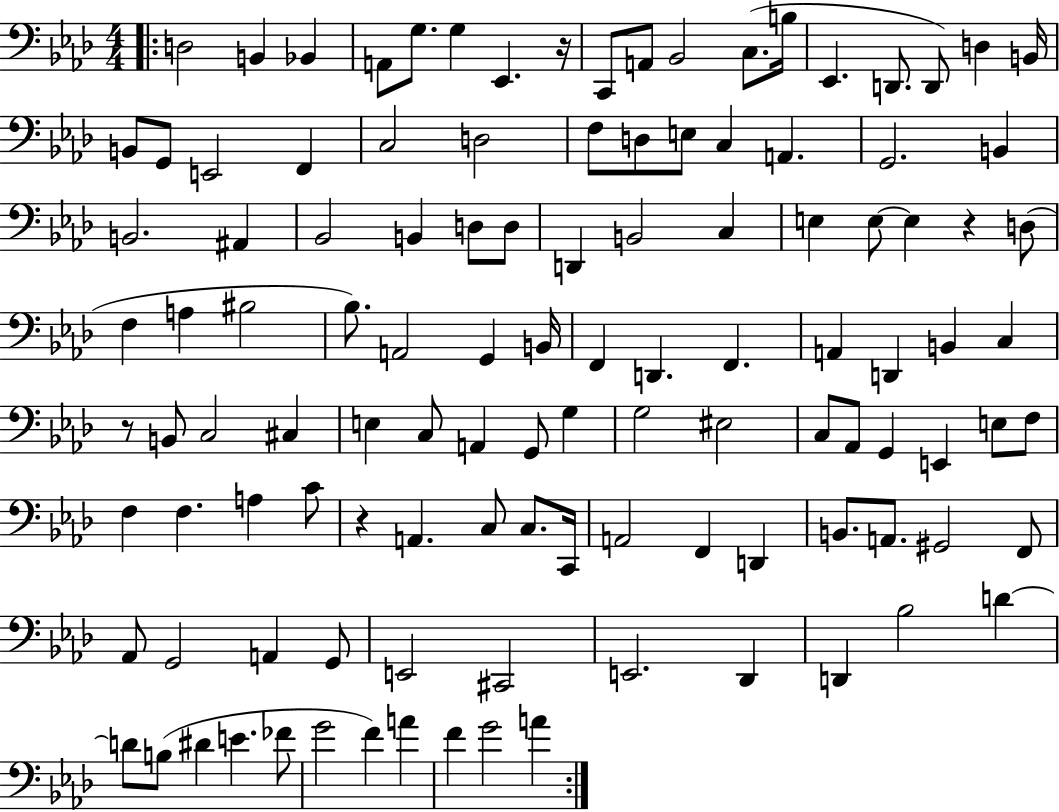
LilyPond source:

{
  \clef bass
  \numericTimeSignature
  \time 4/4
  \key aes \major
  \repeat volta 2 { \bar ".|:" d2 b,4 bes,4 | a,8 g8. g4 ees,4. r16 | c,8 a,8 bes,2 c8.( b16 | ees,4. d,8. d,8) d4 b,16 | \break b,8 g,8 e,2 f,4 | c2 d2 | f8 d8 e8 c4 a,4. | g,2. b,4 | \break b,2. ais,4 | bes,2 b,4 d8 d8 | d,4 b,2 c4 | e4 e8~ e4 r4 d8( | \break f4 a4 bis2 | bes8.) a,2 g,4 b,16 | f,4 d,4. f,4. | a,4 d,4 b,4 c4 | \break r8 b,8 c2 cis4 | e4 c8 a,4 g,8 g4 | g2 eis2 | c8 aes,8 g,4 e,4 e8 f8 | \break f4 f4. a4 c'8 | r4 a,4. c8 c8. c,16 | a,2 f,4 d,4 | b,8. a,8. gis,2 f,8 | \break aes,8 g,2 a,4 g,8 | e,2 cis,2 | e,2. des,4 | d,4 bes2 d'4~ | \break d'8 b8( dis'4 e'4. fes'8 | g'2 f'4) a'4 | f'4 g'2 a'4 | }
}